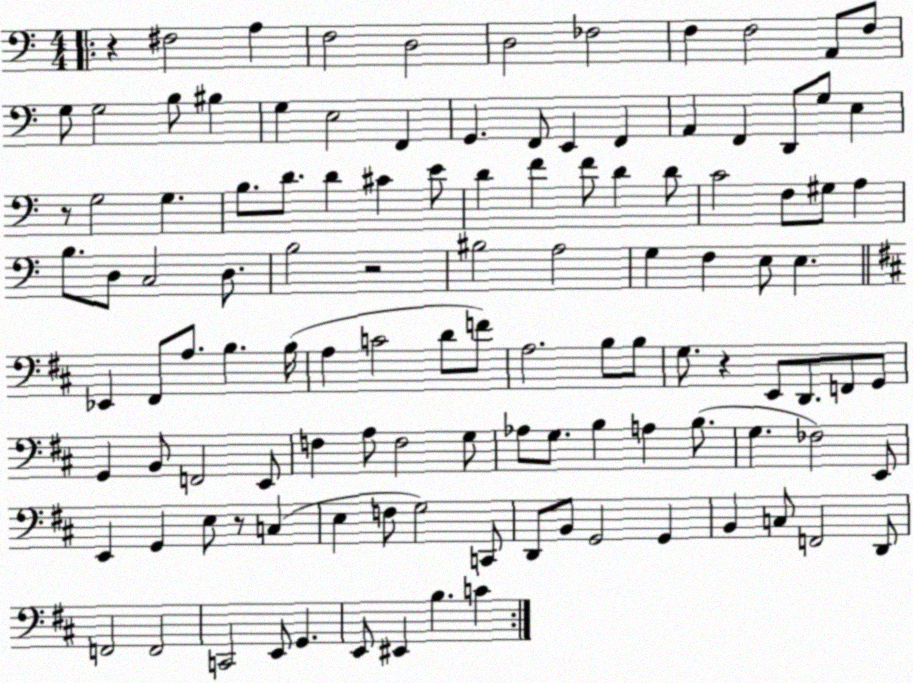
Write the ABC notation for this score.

X:1
T:
M:4/4
L:1/8
K:C clef=bass
|: z2 ^F,4 A,2 | F,4 D,4 | D,4 _F,4 | F,2 F,4 A,, F, |
G, G,4 B, ^B,2 | G,2 E,4 F,,2 | G,,3 F,, E,,2 F,,2 | A,,2 F,,2 D,, G, E,2 |
z G,4 G,3 | B,3/2 D3/2 D2 ^C2 E | D2 F2 F D2 D | C4 F, ^G, A,2 |
B,3/2 D, C,4 D,3/2 | B,4 z4 | ^B,4 A,4 | G,2 F,2 E, E,3 ||
K:Bm clef=bass
_E,,2 F,, A,3/2 B,3 (B,/2 | A,2 =C4 D =F) | A,6 B, B, | G,3/2 z2 E,, D,,3/2 =F,, G,, |
G,,2 B,, =F,,4 E,, | =F,2 A, =F,4 G, | _A, G,3/2 B,2 =A,2 (B,3/2 | G,3 _F,4) E,, |
E,,2 G,,2 E, z (=C,2 | E,2 =F, G,4) =C,, | D,, B,, G,,4 G,,2 | B,,2 =C, =F,,4 D,, |
=F,,4 =F,,4 | =C,,4 E,, G,,3 | E,, ^E,,2 B,3 =C2 :|